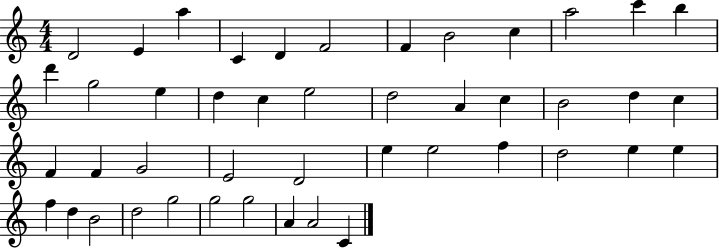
D4/h E4/q A5/q C4/q D4/q F4/h F4/q B4/h C5/q A5/h C6/q B5/q D6/q G5/h E5/q D5/q C5/q E5/h D5/h A4/q C5/q B4/h D5/q C5/q F4/q F4/q G4/h E4/h D4/h E5/q E5/h F5/q D5/h E5/q E5/q F5/q D5/q B4/h D5/h G5/h G5/h G5/h A4/q A4/h C4/q